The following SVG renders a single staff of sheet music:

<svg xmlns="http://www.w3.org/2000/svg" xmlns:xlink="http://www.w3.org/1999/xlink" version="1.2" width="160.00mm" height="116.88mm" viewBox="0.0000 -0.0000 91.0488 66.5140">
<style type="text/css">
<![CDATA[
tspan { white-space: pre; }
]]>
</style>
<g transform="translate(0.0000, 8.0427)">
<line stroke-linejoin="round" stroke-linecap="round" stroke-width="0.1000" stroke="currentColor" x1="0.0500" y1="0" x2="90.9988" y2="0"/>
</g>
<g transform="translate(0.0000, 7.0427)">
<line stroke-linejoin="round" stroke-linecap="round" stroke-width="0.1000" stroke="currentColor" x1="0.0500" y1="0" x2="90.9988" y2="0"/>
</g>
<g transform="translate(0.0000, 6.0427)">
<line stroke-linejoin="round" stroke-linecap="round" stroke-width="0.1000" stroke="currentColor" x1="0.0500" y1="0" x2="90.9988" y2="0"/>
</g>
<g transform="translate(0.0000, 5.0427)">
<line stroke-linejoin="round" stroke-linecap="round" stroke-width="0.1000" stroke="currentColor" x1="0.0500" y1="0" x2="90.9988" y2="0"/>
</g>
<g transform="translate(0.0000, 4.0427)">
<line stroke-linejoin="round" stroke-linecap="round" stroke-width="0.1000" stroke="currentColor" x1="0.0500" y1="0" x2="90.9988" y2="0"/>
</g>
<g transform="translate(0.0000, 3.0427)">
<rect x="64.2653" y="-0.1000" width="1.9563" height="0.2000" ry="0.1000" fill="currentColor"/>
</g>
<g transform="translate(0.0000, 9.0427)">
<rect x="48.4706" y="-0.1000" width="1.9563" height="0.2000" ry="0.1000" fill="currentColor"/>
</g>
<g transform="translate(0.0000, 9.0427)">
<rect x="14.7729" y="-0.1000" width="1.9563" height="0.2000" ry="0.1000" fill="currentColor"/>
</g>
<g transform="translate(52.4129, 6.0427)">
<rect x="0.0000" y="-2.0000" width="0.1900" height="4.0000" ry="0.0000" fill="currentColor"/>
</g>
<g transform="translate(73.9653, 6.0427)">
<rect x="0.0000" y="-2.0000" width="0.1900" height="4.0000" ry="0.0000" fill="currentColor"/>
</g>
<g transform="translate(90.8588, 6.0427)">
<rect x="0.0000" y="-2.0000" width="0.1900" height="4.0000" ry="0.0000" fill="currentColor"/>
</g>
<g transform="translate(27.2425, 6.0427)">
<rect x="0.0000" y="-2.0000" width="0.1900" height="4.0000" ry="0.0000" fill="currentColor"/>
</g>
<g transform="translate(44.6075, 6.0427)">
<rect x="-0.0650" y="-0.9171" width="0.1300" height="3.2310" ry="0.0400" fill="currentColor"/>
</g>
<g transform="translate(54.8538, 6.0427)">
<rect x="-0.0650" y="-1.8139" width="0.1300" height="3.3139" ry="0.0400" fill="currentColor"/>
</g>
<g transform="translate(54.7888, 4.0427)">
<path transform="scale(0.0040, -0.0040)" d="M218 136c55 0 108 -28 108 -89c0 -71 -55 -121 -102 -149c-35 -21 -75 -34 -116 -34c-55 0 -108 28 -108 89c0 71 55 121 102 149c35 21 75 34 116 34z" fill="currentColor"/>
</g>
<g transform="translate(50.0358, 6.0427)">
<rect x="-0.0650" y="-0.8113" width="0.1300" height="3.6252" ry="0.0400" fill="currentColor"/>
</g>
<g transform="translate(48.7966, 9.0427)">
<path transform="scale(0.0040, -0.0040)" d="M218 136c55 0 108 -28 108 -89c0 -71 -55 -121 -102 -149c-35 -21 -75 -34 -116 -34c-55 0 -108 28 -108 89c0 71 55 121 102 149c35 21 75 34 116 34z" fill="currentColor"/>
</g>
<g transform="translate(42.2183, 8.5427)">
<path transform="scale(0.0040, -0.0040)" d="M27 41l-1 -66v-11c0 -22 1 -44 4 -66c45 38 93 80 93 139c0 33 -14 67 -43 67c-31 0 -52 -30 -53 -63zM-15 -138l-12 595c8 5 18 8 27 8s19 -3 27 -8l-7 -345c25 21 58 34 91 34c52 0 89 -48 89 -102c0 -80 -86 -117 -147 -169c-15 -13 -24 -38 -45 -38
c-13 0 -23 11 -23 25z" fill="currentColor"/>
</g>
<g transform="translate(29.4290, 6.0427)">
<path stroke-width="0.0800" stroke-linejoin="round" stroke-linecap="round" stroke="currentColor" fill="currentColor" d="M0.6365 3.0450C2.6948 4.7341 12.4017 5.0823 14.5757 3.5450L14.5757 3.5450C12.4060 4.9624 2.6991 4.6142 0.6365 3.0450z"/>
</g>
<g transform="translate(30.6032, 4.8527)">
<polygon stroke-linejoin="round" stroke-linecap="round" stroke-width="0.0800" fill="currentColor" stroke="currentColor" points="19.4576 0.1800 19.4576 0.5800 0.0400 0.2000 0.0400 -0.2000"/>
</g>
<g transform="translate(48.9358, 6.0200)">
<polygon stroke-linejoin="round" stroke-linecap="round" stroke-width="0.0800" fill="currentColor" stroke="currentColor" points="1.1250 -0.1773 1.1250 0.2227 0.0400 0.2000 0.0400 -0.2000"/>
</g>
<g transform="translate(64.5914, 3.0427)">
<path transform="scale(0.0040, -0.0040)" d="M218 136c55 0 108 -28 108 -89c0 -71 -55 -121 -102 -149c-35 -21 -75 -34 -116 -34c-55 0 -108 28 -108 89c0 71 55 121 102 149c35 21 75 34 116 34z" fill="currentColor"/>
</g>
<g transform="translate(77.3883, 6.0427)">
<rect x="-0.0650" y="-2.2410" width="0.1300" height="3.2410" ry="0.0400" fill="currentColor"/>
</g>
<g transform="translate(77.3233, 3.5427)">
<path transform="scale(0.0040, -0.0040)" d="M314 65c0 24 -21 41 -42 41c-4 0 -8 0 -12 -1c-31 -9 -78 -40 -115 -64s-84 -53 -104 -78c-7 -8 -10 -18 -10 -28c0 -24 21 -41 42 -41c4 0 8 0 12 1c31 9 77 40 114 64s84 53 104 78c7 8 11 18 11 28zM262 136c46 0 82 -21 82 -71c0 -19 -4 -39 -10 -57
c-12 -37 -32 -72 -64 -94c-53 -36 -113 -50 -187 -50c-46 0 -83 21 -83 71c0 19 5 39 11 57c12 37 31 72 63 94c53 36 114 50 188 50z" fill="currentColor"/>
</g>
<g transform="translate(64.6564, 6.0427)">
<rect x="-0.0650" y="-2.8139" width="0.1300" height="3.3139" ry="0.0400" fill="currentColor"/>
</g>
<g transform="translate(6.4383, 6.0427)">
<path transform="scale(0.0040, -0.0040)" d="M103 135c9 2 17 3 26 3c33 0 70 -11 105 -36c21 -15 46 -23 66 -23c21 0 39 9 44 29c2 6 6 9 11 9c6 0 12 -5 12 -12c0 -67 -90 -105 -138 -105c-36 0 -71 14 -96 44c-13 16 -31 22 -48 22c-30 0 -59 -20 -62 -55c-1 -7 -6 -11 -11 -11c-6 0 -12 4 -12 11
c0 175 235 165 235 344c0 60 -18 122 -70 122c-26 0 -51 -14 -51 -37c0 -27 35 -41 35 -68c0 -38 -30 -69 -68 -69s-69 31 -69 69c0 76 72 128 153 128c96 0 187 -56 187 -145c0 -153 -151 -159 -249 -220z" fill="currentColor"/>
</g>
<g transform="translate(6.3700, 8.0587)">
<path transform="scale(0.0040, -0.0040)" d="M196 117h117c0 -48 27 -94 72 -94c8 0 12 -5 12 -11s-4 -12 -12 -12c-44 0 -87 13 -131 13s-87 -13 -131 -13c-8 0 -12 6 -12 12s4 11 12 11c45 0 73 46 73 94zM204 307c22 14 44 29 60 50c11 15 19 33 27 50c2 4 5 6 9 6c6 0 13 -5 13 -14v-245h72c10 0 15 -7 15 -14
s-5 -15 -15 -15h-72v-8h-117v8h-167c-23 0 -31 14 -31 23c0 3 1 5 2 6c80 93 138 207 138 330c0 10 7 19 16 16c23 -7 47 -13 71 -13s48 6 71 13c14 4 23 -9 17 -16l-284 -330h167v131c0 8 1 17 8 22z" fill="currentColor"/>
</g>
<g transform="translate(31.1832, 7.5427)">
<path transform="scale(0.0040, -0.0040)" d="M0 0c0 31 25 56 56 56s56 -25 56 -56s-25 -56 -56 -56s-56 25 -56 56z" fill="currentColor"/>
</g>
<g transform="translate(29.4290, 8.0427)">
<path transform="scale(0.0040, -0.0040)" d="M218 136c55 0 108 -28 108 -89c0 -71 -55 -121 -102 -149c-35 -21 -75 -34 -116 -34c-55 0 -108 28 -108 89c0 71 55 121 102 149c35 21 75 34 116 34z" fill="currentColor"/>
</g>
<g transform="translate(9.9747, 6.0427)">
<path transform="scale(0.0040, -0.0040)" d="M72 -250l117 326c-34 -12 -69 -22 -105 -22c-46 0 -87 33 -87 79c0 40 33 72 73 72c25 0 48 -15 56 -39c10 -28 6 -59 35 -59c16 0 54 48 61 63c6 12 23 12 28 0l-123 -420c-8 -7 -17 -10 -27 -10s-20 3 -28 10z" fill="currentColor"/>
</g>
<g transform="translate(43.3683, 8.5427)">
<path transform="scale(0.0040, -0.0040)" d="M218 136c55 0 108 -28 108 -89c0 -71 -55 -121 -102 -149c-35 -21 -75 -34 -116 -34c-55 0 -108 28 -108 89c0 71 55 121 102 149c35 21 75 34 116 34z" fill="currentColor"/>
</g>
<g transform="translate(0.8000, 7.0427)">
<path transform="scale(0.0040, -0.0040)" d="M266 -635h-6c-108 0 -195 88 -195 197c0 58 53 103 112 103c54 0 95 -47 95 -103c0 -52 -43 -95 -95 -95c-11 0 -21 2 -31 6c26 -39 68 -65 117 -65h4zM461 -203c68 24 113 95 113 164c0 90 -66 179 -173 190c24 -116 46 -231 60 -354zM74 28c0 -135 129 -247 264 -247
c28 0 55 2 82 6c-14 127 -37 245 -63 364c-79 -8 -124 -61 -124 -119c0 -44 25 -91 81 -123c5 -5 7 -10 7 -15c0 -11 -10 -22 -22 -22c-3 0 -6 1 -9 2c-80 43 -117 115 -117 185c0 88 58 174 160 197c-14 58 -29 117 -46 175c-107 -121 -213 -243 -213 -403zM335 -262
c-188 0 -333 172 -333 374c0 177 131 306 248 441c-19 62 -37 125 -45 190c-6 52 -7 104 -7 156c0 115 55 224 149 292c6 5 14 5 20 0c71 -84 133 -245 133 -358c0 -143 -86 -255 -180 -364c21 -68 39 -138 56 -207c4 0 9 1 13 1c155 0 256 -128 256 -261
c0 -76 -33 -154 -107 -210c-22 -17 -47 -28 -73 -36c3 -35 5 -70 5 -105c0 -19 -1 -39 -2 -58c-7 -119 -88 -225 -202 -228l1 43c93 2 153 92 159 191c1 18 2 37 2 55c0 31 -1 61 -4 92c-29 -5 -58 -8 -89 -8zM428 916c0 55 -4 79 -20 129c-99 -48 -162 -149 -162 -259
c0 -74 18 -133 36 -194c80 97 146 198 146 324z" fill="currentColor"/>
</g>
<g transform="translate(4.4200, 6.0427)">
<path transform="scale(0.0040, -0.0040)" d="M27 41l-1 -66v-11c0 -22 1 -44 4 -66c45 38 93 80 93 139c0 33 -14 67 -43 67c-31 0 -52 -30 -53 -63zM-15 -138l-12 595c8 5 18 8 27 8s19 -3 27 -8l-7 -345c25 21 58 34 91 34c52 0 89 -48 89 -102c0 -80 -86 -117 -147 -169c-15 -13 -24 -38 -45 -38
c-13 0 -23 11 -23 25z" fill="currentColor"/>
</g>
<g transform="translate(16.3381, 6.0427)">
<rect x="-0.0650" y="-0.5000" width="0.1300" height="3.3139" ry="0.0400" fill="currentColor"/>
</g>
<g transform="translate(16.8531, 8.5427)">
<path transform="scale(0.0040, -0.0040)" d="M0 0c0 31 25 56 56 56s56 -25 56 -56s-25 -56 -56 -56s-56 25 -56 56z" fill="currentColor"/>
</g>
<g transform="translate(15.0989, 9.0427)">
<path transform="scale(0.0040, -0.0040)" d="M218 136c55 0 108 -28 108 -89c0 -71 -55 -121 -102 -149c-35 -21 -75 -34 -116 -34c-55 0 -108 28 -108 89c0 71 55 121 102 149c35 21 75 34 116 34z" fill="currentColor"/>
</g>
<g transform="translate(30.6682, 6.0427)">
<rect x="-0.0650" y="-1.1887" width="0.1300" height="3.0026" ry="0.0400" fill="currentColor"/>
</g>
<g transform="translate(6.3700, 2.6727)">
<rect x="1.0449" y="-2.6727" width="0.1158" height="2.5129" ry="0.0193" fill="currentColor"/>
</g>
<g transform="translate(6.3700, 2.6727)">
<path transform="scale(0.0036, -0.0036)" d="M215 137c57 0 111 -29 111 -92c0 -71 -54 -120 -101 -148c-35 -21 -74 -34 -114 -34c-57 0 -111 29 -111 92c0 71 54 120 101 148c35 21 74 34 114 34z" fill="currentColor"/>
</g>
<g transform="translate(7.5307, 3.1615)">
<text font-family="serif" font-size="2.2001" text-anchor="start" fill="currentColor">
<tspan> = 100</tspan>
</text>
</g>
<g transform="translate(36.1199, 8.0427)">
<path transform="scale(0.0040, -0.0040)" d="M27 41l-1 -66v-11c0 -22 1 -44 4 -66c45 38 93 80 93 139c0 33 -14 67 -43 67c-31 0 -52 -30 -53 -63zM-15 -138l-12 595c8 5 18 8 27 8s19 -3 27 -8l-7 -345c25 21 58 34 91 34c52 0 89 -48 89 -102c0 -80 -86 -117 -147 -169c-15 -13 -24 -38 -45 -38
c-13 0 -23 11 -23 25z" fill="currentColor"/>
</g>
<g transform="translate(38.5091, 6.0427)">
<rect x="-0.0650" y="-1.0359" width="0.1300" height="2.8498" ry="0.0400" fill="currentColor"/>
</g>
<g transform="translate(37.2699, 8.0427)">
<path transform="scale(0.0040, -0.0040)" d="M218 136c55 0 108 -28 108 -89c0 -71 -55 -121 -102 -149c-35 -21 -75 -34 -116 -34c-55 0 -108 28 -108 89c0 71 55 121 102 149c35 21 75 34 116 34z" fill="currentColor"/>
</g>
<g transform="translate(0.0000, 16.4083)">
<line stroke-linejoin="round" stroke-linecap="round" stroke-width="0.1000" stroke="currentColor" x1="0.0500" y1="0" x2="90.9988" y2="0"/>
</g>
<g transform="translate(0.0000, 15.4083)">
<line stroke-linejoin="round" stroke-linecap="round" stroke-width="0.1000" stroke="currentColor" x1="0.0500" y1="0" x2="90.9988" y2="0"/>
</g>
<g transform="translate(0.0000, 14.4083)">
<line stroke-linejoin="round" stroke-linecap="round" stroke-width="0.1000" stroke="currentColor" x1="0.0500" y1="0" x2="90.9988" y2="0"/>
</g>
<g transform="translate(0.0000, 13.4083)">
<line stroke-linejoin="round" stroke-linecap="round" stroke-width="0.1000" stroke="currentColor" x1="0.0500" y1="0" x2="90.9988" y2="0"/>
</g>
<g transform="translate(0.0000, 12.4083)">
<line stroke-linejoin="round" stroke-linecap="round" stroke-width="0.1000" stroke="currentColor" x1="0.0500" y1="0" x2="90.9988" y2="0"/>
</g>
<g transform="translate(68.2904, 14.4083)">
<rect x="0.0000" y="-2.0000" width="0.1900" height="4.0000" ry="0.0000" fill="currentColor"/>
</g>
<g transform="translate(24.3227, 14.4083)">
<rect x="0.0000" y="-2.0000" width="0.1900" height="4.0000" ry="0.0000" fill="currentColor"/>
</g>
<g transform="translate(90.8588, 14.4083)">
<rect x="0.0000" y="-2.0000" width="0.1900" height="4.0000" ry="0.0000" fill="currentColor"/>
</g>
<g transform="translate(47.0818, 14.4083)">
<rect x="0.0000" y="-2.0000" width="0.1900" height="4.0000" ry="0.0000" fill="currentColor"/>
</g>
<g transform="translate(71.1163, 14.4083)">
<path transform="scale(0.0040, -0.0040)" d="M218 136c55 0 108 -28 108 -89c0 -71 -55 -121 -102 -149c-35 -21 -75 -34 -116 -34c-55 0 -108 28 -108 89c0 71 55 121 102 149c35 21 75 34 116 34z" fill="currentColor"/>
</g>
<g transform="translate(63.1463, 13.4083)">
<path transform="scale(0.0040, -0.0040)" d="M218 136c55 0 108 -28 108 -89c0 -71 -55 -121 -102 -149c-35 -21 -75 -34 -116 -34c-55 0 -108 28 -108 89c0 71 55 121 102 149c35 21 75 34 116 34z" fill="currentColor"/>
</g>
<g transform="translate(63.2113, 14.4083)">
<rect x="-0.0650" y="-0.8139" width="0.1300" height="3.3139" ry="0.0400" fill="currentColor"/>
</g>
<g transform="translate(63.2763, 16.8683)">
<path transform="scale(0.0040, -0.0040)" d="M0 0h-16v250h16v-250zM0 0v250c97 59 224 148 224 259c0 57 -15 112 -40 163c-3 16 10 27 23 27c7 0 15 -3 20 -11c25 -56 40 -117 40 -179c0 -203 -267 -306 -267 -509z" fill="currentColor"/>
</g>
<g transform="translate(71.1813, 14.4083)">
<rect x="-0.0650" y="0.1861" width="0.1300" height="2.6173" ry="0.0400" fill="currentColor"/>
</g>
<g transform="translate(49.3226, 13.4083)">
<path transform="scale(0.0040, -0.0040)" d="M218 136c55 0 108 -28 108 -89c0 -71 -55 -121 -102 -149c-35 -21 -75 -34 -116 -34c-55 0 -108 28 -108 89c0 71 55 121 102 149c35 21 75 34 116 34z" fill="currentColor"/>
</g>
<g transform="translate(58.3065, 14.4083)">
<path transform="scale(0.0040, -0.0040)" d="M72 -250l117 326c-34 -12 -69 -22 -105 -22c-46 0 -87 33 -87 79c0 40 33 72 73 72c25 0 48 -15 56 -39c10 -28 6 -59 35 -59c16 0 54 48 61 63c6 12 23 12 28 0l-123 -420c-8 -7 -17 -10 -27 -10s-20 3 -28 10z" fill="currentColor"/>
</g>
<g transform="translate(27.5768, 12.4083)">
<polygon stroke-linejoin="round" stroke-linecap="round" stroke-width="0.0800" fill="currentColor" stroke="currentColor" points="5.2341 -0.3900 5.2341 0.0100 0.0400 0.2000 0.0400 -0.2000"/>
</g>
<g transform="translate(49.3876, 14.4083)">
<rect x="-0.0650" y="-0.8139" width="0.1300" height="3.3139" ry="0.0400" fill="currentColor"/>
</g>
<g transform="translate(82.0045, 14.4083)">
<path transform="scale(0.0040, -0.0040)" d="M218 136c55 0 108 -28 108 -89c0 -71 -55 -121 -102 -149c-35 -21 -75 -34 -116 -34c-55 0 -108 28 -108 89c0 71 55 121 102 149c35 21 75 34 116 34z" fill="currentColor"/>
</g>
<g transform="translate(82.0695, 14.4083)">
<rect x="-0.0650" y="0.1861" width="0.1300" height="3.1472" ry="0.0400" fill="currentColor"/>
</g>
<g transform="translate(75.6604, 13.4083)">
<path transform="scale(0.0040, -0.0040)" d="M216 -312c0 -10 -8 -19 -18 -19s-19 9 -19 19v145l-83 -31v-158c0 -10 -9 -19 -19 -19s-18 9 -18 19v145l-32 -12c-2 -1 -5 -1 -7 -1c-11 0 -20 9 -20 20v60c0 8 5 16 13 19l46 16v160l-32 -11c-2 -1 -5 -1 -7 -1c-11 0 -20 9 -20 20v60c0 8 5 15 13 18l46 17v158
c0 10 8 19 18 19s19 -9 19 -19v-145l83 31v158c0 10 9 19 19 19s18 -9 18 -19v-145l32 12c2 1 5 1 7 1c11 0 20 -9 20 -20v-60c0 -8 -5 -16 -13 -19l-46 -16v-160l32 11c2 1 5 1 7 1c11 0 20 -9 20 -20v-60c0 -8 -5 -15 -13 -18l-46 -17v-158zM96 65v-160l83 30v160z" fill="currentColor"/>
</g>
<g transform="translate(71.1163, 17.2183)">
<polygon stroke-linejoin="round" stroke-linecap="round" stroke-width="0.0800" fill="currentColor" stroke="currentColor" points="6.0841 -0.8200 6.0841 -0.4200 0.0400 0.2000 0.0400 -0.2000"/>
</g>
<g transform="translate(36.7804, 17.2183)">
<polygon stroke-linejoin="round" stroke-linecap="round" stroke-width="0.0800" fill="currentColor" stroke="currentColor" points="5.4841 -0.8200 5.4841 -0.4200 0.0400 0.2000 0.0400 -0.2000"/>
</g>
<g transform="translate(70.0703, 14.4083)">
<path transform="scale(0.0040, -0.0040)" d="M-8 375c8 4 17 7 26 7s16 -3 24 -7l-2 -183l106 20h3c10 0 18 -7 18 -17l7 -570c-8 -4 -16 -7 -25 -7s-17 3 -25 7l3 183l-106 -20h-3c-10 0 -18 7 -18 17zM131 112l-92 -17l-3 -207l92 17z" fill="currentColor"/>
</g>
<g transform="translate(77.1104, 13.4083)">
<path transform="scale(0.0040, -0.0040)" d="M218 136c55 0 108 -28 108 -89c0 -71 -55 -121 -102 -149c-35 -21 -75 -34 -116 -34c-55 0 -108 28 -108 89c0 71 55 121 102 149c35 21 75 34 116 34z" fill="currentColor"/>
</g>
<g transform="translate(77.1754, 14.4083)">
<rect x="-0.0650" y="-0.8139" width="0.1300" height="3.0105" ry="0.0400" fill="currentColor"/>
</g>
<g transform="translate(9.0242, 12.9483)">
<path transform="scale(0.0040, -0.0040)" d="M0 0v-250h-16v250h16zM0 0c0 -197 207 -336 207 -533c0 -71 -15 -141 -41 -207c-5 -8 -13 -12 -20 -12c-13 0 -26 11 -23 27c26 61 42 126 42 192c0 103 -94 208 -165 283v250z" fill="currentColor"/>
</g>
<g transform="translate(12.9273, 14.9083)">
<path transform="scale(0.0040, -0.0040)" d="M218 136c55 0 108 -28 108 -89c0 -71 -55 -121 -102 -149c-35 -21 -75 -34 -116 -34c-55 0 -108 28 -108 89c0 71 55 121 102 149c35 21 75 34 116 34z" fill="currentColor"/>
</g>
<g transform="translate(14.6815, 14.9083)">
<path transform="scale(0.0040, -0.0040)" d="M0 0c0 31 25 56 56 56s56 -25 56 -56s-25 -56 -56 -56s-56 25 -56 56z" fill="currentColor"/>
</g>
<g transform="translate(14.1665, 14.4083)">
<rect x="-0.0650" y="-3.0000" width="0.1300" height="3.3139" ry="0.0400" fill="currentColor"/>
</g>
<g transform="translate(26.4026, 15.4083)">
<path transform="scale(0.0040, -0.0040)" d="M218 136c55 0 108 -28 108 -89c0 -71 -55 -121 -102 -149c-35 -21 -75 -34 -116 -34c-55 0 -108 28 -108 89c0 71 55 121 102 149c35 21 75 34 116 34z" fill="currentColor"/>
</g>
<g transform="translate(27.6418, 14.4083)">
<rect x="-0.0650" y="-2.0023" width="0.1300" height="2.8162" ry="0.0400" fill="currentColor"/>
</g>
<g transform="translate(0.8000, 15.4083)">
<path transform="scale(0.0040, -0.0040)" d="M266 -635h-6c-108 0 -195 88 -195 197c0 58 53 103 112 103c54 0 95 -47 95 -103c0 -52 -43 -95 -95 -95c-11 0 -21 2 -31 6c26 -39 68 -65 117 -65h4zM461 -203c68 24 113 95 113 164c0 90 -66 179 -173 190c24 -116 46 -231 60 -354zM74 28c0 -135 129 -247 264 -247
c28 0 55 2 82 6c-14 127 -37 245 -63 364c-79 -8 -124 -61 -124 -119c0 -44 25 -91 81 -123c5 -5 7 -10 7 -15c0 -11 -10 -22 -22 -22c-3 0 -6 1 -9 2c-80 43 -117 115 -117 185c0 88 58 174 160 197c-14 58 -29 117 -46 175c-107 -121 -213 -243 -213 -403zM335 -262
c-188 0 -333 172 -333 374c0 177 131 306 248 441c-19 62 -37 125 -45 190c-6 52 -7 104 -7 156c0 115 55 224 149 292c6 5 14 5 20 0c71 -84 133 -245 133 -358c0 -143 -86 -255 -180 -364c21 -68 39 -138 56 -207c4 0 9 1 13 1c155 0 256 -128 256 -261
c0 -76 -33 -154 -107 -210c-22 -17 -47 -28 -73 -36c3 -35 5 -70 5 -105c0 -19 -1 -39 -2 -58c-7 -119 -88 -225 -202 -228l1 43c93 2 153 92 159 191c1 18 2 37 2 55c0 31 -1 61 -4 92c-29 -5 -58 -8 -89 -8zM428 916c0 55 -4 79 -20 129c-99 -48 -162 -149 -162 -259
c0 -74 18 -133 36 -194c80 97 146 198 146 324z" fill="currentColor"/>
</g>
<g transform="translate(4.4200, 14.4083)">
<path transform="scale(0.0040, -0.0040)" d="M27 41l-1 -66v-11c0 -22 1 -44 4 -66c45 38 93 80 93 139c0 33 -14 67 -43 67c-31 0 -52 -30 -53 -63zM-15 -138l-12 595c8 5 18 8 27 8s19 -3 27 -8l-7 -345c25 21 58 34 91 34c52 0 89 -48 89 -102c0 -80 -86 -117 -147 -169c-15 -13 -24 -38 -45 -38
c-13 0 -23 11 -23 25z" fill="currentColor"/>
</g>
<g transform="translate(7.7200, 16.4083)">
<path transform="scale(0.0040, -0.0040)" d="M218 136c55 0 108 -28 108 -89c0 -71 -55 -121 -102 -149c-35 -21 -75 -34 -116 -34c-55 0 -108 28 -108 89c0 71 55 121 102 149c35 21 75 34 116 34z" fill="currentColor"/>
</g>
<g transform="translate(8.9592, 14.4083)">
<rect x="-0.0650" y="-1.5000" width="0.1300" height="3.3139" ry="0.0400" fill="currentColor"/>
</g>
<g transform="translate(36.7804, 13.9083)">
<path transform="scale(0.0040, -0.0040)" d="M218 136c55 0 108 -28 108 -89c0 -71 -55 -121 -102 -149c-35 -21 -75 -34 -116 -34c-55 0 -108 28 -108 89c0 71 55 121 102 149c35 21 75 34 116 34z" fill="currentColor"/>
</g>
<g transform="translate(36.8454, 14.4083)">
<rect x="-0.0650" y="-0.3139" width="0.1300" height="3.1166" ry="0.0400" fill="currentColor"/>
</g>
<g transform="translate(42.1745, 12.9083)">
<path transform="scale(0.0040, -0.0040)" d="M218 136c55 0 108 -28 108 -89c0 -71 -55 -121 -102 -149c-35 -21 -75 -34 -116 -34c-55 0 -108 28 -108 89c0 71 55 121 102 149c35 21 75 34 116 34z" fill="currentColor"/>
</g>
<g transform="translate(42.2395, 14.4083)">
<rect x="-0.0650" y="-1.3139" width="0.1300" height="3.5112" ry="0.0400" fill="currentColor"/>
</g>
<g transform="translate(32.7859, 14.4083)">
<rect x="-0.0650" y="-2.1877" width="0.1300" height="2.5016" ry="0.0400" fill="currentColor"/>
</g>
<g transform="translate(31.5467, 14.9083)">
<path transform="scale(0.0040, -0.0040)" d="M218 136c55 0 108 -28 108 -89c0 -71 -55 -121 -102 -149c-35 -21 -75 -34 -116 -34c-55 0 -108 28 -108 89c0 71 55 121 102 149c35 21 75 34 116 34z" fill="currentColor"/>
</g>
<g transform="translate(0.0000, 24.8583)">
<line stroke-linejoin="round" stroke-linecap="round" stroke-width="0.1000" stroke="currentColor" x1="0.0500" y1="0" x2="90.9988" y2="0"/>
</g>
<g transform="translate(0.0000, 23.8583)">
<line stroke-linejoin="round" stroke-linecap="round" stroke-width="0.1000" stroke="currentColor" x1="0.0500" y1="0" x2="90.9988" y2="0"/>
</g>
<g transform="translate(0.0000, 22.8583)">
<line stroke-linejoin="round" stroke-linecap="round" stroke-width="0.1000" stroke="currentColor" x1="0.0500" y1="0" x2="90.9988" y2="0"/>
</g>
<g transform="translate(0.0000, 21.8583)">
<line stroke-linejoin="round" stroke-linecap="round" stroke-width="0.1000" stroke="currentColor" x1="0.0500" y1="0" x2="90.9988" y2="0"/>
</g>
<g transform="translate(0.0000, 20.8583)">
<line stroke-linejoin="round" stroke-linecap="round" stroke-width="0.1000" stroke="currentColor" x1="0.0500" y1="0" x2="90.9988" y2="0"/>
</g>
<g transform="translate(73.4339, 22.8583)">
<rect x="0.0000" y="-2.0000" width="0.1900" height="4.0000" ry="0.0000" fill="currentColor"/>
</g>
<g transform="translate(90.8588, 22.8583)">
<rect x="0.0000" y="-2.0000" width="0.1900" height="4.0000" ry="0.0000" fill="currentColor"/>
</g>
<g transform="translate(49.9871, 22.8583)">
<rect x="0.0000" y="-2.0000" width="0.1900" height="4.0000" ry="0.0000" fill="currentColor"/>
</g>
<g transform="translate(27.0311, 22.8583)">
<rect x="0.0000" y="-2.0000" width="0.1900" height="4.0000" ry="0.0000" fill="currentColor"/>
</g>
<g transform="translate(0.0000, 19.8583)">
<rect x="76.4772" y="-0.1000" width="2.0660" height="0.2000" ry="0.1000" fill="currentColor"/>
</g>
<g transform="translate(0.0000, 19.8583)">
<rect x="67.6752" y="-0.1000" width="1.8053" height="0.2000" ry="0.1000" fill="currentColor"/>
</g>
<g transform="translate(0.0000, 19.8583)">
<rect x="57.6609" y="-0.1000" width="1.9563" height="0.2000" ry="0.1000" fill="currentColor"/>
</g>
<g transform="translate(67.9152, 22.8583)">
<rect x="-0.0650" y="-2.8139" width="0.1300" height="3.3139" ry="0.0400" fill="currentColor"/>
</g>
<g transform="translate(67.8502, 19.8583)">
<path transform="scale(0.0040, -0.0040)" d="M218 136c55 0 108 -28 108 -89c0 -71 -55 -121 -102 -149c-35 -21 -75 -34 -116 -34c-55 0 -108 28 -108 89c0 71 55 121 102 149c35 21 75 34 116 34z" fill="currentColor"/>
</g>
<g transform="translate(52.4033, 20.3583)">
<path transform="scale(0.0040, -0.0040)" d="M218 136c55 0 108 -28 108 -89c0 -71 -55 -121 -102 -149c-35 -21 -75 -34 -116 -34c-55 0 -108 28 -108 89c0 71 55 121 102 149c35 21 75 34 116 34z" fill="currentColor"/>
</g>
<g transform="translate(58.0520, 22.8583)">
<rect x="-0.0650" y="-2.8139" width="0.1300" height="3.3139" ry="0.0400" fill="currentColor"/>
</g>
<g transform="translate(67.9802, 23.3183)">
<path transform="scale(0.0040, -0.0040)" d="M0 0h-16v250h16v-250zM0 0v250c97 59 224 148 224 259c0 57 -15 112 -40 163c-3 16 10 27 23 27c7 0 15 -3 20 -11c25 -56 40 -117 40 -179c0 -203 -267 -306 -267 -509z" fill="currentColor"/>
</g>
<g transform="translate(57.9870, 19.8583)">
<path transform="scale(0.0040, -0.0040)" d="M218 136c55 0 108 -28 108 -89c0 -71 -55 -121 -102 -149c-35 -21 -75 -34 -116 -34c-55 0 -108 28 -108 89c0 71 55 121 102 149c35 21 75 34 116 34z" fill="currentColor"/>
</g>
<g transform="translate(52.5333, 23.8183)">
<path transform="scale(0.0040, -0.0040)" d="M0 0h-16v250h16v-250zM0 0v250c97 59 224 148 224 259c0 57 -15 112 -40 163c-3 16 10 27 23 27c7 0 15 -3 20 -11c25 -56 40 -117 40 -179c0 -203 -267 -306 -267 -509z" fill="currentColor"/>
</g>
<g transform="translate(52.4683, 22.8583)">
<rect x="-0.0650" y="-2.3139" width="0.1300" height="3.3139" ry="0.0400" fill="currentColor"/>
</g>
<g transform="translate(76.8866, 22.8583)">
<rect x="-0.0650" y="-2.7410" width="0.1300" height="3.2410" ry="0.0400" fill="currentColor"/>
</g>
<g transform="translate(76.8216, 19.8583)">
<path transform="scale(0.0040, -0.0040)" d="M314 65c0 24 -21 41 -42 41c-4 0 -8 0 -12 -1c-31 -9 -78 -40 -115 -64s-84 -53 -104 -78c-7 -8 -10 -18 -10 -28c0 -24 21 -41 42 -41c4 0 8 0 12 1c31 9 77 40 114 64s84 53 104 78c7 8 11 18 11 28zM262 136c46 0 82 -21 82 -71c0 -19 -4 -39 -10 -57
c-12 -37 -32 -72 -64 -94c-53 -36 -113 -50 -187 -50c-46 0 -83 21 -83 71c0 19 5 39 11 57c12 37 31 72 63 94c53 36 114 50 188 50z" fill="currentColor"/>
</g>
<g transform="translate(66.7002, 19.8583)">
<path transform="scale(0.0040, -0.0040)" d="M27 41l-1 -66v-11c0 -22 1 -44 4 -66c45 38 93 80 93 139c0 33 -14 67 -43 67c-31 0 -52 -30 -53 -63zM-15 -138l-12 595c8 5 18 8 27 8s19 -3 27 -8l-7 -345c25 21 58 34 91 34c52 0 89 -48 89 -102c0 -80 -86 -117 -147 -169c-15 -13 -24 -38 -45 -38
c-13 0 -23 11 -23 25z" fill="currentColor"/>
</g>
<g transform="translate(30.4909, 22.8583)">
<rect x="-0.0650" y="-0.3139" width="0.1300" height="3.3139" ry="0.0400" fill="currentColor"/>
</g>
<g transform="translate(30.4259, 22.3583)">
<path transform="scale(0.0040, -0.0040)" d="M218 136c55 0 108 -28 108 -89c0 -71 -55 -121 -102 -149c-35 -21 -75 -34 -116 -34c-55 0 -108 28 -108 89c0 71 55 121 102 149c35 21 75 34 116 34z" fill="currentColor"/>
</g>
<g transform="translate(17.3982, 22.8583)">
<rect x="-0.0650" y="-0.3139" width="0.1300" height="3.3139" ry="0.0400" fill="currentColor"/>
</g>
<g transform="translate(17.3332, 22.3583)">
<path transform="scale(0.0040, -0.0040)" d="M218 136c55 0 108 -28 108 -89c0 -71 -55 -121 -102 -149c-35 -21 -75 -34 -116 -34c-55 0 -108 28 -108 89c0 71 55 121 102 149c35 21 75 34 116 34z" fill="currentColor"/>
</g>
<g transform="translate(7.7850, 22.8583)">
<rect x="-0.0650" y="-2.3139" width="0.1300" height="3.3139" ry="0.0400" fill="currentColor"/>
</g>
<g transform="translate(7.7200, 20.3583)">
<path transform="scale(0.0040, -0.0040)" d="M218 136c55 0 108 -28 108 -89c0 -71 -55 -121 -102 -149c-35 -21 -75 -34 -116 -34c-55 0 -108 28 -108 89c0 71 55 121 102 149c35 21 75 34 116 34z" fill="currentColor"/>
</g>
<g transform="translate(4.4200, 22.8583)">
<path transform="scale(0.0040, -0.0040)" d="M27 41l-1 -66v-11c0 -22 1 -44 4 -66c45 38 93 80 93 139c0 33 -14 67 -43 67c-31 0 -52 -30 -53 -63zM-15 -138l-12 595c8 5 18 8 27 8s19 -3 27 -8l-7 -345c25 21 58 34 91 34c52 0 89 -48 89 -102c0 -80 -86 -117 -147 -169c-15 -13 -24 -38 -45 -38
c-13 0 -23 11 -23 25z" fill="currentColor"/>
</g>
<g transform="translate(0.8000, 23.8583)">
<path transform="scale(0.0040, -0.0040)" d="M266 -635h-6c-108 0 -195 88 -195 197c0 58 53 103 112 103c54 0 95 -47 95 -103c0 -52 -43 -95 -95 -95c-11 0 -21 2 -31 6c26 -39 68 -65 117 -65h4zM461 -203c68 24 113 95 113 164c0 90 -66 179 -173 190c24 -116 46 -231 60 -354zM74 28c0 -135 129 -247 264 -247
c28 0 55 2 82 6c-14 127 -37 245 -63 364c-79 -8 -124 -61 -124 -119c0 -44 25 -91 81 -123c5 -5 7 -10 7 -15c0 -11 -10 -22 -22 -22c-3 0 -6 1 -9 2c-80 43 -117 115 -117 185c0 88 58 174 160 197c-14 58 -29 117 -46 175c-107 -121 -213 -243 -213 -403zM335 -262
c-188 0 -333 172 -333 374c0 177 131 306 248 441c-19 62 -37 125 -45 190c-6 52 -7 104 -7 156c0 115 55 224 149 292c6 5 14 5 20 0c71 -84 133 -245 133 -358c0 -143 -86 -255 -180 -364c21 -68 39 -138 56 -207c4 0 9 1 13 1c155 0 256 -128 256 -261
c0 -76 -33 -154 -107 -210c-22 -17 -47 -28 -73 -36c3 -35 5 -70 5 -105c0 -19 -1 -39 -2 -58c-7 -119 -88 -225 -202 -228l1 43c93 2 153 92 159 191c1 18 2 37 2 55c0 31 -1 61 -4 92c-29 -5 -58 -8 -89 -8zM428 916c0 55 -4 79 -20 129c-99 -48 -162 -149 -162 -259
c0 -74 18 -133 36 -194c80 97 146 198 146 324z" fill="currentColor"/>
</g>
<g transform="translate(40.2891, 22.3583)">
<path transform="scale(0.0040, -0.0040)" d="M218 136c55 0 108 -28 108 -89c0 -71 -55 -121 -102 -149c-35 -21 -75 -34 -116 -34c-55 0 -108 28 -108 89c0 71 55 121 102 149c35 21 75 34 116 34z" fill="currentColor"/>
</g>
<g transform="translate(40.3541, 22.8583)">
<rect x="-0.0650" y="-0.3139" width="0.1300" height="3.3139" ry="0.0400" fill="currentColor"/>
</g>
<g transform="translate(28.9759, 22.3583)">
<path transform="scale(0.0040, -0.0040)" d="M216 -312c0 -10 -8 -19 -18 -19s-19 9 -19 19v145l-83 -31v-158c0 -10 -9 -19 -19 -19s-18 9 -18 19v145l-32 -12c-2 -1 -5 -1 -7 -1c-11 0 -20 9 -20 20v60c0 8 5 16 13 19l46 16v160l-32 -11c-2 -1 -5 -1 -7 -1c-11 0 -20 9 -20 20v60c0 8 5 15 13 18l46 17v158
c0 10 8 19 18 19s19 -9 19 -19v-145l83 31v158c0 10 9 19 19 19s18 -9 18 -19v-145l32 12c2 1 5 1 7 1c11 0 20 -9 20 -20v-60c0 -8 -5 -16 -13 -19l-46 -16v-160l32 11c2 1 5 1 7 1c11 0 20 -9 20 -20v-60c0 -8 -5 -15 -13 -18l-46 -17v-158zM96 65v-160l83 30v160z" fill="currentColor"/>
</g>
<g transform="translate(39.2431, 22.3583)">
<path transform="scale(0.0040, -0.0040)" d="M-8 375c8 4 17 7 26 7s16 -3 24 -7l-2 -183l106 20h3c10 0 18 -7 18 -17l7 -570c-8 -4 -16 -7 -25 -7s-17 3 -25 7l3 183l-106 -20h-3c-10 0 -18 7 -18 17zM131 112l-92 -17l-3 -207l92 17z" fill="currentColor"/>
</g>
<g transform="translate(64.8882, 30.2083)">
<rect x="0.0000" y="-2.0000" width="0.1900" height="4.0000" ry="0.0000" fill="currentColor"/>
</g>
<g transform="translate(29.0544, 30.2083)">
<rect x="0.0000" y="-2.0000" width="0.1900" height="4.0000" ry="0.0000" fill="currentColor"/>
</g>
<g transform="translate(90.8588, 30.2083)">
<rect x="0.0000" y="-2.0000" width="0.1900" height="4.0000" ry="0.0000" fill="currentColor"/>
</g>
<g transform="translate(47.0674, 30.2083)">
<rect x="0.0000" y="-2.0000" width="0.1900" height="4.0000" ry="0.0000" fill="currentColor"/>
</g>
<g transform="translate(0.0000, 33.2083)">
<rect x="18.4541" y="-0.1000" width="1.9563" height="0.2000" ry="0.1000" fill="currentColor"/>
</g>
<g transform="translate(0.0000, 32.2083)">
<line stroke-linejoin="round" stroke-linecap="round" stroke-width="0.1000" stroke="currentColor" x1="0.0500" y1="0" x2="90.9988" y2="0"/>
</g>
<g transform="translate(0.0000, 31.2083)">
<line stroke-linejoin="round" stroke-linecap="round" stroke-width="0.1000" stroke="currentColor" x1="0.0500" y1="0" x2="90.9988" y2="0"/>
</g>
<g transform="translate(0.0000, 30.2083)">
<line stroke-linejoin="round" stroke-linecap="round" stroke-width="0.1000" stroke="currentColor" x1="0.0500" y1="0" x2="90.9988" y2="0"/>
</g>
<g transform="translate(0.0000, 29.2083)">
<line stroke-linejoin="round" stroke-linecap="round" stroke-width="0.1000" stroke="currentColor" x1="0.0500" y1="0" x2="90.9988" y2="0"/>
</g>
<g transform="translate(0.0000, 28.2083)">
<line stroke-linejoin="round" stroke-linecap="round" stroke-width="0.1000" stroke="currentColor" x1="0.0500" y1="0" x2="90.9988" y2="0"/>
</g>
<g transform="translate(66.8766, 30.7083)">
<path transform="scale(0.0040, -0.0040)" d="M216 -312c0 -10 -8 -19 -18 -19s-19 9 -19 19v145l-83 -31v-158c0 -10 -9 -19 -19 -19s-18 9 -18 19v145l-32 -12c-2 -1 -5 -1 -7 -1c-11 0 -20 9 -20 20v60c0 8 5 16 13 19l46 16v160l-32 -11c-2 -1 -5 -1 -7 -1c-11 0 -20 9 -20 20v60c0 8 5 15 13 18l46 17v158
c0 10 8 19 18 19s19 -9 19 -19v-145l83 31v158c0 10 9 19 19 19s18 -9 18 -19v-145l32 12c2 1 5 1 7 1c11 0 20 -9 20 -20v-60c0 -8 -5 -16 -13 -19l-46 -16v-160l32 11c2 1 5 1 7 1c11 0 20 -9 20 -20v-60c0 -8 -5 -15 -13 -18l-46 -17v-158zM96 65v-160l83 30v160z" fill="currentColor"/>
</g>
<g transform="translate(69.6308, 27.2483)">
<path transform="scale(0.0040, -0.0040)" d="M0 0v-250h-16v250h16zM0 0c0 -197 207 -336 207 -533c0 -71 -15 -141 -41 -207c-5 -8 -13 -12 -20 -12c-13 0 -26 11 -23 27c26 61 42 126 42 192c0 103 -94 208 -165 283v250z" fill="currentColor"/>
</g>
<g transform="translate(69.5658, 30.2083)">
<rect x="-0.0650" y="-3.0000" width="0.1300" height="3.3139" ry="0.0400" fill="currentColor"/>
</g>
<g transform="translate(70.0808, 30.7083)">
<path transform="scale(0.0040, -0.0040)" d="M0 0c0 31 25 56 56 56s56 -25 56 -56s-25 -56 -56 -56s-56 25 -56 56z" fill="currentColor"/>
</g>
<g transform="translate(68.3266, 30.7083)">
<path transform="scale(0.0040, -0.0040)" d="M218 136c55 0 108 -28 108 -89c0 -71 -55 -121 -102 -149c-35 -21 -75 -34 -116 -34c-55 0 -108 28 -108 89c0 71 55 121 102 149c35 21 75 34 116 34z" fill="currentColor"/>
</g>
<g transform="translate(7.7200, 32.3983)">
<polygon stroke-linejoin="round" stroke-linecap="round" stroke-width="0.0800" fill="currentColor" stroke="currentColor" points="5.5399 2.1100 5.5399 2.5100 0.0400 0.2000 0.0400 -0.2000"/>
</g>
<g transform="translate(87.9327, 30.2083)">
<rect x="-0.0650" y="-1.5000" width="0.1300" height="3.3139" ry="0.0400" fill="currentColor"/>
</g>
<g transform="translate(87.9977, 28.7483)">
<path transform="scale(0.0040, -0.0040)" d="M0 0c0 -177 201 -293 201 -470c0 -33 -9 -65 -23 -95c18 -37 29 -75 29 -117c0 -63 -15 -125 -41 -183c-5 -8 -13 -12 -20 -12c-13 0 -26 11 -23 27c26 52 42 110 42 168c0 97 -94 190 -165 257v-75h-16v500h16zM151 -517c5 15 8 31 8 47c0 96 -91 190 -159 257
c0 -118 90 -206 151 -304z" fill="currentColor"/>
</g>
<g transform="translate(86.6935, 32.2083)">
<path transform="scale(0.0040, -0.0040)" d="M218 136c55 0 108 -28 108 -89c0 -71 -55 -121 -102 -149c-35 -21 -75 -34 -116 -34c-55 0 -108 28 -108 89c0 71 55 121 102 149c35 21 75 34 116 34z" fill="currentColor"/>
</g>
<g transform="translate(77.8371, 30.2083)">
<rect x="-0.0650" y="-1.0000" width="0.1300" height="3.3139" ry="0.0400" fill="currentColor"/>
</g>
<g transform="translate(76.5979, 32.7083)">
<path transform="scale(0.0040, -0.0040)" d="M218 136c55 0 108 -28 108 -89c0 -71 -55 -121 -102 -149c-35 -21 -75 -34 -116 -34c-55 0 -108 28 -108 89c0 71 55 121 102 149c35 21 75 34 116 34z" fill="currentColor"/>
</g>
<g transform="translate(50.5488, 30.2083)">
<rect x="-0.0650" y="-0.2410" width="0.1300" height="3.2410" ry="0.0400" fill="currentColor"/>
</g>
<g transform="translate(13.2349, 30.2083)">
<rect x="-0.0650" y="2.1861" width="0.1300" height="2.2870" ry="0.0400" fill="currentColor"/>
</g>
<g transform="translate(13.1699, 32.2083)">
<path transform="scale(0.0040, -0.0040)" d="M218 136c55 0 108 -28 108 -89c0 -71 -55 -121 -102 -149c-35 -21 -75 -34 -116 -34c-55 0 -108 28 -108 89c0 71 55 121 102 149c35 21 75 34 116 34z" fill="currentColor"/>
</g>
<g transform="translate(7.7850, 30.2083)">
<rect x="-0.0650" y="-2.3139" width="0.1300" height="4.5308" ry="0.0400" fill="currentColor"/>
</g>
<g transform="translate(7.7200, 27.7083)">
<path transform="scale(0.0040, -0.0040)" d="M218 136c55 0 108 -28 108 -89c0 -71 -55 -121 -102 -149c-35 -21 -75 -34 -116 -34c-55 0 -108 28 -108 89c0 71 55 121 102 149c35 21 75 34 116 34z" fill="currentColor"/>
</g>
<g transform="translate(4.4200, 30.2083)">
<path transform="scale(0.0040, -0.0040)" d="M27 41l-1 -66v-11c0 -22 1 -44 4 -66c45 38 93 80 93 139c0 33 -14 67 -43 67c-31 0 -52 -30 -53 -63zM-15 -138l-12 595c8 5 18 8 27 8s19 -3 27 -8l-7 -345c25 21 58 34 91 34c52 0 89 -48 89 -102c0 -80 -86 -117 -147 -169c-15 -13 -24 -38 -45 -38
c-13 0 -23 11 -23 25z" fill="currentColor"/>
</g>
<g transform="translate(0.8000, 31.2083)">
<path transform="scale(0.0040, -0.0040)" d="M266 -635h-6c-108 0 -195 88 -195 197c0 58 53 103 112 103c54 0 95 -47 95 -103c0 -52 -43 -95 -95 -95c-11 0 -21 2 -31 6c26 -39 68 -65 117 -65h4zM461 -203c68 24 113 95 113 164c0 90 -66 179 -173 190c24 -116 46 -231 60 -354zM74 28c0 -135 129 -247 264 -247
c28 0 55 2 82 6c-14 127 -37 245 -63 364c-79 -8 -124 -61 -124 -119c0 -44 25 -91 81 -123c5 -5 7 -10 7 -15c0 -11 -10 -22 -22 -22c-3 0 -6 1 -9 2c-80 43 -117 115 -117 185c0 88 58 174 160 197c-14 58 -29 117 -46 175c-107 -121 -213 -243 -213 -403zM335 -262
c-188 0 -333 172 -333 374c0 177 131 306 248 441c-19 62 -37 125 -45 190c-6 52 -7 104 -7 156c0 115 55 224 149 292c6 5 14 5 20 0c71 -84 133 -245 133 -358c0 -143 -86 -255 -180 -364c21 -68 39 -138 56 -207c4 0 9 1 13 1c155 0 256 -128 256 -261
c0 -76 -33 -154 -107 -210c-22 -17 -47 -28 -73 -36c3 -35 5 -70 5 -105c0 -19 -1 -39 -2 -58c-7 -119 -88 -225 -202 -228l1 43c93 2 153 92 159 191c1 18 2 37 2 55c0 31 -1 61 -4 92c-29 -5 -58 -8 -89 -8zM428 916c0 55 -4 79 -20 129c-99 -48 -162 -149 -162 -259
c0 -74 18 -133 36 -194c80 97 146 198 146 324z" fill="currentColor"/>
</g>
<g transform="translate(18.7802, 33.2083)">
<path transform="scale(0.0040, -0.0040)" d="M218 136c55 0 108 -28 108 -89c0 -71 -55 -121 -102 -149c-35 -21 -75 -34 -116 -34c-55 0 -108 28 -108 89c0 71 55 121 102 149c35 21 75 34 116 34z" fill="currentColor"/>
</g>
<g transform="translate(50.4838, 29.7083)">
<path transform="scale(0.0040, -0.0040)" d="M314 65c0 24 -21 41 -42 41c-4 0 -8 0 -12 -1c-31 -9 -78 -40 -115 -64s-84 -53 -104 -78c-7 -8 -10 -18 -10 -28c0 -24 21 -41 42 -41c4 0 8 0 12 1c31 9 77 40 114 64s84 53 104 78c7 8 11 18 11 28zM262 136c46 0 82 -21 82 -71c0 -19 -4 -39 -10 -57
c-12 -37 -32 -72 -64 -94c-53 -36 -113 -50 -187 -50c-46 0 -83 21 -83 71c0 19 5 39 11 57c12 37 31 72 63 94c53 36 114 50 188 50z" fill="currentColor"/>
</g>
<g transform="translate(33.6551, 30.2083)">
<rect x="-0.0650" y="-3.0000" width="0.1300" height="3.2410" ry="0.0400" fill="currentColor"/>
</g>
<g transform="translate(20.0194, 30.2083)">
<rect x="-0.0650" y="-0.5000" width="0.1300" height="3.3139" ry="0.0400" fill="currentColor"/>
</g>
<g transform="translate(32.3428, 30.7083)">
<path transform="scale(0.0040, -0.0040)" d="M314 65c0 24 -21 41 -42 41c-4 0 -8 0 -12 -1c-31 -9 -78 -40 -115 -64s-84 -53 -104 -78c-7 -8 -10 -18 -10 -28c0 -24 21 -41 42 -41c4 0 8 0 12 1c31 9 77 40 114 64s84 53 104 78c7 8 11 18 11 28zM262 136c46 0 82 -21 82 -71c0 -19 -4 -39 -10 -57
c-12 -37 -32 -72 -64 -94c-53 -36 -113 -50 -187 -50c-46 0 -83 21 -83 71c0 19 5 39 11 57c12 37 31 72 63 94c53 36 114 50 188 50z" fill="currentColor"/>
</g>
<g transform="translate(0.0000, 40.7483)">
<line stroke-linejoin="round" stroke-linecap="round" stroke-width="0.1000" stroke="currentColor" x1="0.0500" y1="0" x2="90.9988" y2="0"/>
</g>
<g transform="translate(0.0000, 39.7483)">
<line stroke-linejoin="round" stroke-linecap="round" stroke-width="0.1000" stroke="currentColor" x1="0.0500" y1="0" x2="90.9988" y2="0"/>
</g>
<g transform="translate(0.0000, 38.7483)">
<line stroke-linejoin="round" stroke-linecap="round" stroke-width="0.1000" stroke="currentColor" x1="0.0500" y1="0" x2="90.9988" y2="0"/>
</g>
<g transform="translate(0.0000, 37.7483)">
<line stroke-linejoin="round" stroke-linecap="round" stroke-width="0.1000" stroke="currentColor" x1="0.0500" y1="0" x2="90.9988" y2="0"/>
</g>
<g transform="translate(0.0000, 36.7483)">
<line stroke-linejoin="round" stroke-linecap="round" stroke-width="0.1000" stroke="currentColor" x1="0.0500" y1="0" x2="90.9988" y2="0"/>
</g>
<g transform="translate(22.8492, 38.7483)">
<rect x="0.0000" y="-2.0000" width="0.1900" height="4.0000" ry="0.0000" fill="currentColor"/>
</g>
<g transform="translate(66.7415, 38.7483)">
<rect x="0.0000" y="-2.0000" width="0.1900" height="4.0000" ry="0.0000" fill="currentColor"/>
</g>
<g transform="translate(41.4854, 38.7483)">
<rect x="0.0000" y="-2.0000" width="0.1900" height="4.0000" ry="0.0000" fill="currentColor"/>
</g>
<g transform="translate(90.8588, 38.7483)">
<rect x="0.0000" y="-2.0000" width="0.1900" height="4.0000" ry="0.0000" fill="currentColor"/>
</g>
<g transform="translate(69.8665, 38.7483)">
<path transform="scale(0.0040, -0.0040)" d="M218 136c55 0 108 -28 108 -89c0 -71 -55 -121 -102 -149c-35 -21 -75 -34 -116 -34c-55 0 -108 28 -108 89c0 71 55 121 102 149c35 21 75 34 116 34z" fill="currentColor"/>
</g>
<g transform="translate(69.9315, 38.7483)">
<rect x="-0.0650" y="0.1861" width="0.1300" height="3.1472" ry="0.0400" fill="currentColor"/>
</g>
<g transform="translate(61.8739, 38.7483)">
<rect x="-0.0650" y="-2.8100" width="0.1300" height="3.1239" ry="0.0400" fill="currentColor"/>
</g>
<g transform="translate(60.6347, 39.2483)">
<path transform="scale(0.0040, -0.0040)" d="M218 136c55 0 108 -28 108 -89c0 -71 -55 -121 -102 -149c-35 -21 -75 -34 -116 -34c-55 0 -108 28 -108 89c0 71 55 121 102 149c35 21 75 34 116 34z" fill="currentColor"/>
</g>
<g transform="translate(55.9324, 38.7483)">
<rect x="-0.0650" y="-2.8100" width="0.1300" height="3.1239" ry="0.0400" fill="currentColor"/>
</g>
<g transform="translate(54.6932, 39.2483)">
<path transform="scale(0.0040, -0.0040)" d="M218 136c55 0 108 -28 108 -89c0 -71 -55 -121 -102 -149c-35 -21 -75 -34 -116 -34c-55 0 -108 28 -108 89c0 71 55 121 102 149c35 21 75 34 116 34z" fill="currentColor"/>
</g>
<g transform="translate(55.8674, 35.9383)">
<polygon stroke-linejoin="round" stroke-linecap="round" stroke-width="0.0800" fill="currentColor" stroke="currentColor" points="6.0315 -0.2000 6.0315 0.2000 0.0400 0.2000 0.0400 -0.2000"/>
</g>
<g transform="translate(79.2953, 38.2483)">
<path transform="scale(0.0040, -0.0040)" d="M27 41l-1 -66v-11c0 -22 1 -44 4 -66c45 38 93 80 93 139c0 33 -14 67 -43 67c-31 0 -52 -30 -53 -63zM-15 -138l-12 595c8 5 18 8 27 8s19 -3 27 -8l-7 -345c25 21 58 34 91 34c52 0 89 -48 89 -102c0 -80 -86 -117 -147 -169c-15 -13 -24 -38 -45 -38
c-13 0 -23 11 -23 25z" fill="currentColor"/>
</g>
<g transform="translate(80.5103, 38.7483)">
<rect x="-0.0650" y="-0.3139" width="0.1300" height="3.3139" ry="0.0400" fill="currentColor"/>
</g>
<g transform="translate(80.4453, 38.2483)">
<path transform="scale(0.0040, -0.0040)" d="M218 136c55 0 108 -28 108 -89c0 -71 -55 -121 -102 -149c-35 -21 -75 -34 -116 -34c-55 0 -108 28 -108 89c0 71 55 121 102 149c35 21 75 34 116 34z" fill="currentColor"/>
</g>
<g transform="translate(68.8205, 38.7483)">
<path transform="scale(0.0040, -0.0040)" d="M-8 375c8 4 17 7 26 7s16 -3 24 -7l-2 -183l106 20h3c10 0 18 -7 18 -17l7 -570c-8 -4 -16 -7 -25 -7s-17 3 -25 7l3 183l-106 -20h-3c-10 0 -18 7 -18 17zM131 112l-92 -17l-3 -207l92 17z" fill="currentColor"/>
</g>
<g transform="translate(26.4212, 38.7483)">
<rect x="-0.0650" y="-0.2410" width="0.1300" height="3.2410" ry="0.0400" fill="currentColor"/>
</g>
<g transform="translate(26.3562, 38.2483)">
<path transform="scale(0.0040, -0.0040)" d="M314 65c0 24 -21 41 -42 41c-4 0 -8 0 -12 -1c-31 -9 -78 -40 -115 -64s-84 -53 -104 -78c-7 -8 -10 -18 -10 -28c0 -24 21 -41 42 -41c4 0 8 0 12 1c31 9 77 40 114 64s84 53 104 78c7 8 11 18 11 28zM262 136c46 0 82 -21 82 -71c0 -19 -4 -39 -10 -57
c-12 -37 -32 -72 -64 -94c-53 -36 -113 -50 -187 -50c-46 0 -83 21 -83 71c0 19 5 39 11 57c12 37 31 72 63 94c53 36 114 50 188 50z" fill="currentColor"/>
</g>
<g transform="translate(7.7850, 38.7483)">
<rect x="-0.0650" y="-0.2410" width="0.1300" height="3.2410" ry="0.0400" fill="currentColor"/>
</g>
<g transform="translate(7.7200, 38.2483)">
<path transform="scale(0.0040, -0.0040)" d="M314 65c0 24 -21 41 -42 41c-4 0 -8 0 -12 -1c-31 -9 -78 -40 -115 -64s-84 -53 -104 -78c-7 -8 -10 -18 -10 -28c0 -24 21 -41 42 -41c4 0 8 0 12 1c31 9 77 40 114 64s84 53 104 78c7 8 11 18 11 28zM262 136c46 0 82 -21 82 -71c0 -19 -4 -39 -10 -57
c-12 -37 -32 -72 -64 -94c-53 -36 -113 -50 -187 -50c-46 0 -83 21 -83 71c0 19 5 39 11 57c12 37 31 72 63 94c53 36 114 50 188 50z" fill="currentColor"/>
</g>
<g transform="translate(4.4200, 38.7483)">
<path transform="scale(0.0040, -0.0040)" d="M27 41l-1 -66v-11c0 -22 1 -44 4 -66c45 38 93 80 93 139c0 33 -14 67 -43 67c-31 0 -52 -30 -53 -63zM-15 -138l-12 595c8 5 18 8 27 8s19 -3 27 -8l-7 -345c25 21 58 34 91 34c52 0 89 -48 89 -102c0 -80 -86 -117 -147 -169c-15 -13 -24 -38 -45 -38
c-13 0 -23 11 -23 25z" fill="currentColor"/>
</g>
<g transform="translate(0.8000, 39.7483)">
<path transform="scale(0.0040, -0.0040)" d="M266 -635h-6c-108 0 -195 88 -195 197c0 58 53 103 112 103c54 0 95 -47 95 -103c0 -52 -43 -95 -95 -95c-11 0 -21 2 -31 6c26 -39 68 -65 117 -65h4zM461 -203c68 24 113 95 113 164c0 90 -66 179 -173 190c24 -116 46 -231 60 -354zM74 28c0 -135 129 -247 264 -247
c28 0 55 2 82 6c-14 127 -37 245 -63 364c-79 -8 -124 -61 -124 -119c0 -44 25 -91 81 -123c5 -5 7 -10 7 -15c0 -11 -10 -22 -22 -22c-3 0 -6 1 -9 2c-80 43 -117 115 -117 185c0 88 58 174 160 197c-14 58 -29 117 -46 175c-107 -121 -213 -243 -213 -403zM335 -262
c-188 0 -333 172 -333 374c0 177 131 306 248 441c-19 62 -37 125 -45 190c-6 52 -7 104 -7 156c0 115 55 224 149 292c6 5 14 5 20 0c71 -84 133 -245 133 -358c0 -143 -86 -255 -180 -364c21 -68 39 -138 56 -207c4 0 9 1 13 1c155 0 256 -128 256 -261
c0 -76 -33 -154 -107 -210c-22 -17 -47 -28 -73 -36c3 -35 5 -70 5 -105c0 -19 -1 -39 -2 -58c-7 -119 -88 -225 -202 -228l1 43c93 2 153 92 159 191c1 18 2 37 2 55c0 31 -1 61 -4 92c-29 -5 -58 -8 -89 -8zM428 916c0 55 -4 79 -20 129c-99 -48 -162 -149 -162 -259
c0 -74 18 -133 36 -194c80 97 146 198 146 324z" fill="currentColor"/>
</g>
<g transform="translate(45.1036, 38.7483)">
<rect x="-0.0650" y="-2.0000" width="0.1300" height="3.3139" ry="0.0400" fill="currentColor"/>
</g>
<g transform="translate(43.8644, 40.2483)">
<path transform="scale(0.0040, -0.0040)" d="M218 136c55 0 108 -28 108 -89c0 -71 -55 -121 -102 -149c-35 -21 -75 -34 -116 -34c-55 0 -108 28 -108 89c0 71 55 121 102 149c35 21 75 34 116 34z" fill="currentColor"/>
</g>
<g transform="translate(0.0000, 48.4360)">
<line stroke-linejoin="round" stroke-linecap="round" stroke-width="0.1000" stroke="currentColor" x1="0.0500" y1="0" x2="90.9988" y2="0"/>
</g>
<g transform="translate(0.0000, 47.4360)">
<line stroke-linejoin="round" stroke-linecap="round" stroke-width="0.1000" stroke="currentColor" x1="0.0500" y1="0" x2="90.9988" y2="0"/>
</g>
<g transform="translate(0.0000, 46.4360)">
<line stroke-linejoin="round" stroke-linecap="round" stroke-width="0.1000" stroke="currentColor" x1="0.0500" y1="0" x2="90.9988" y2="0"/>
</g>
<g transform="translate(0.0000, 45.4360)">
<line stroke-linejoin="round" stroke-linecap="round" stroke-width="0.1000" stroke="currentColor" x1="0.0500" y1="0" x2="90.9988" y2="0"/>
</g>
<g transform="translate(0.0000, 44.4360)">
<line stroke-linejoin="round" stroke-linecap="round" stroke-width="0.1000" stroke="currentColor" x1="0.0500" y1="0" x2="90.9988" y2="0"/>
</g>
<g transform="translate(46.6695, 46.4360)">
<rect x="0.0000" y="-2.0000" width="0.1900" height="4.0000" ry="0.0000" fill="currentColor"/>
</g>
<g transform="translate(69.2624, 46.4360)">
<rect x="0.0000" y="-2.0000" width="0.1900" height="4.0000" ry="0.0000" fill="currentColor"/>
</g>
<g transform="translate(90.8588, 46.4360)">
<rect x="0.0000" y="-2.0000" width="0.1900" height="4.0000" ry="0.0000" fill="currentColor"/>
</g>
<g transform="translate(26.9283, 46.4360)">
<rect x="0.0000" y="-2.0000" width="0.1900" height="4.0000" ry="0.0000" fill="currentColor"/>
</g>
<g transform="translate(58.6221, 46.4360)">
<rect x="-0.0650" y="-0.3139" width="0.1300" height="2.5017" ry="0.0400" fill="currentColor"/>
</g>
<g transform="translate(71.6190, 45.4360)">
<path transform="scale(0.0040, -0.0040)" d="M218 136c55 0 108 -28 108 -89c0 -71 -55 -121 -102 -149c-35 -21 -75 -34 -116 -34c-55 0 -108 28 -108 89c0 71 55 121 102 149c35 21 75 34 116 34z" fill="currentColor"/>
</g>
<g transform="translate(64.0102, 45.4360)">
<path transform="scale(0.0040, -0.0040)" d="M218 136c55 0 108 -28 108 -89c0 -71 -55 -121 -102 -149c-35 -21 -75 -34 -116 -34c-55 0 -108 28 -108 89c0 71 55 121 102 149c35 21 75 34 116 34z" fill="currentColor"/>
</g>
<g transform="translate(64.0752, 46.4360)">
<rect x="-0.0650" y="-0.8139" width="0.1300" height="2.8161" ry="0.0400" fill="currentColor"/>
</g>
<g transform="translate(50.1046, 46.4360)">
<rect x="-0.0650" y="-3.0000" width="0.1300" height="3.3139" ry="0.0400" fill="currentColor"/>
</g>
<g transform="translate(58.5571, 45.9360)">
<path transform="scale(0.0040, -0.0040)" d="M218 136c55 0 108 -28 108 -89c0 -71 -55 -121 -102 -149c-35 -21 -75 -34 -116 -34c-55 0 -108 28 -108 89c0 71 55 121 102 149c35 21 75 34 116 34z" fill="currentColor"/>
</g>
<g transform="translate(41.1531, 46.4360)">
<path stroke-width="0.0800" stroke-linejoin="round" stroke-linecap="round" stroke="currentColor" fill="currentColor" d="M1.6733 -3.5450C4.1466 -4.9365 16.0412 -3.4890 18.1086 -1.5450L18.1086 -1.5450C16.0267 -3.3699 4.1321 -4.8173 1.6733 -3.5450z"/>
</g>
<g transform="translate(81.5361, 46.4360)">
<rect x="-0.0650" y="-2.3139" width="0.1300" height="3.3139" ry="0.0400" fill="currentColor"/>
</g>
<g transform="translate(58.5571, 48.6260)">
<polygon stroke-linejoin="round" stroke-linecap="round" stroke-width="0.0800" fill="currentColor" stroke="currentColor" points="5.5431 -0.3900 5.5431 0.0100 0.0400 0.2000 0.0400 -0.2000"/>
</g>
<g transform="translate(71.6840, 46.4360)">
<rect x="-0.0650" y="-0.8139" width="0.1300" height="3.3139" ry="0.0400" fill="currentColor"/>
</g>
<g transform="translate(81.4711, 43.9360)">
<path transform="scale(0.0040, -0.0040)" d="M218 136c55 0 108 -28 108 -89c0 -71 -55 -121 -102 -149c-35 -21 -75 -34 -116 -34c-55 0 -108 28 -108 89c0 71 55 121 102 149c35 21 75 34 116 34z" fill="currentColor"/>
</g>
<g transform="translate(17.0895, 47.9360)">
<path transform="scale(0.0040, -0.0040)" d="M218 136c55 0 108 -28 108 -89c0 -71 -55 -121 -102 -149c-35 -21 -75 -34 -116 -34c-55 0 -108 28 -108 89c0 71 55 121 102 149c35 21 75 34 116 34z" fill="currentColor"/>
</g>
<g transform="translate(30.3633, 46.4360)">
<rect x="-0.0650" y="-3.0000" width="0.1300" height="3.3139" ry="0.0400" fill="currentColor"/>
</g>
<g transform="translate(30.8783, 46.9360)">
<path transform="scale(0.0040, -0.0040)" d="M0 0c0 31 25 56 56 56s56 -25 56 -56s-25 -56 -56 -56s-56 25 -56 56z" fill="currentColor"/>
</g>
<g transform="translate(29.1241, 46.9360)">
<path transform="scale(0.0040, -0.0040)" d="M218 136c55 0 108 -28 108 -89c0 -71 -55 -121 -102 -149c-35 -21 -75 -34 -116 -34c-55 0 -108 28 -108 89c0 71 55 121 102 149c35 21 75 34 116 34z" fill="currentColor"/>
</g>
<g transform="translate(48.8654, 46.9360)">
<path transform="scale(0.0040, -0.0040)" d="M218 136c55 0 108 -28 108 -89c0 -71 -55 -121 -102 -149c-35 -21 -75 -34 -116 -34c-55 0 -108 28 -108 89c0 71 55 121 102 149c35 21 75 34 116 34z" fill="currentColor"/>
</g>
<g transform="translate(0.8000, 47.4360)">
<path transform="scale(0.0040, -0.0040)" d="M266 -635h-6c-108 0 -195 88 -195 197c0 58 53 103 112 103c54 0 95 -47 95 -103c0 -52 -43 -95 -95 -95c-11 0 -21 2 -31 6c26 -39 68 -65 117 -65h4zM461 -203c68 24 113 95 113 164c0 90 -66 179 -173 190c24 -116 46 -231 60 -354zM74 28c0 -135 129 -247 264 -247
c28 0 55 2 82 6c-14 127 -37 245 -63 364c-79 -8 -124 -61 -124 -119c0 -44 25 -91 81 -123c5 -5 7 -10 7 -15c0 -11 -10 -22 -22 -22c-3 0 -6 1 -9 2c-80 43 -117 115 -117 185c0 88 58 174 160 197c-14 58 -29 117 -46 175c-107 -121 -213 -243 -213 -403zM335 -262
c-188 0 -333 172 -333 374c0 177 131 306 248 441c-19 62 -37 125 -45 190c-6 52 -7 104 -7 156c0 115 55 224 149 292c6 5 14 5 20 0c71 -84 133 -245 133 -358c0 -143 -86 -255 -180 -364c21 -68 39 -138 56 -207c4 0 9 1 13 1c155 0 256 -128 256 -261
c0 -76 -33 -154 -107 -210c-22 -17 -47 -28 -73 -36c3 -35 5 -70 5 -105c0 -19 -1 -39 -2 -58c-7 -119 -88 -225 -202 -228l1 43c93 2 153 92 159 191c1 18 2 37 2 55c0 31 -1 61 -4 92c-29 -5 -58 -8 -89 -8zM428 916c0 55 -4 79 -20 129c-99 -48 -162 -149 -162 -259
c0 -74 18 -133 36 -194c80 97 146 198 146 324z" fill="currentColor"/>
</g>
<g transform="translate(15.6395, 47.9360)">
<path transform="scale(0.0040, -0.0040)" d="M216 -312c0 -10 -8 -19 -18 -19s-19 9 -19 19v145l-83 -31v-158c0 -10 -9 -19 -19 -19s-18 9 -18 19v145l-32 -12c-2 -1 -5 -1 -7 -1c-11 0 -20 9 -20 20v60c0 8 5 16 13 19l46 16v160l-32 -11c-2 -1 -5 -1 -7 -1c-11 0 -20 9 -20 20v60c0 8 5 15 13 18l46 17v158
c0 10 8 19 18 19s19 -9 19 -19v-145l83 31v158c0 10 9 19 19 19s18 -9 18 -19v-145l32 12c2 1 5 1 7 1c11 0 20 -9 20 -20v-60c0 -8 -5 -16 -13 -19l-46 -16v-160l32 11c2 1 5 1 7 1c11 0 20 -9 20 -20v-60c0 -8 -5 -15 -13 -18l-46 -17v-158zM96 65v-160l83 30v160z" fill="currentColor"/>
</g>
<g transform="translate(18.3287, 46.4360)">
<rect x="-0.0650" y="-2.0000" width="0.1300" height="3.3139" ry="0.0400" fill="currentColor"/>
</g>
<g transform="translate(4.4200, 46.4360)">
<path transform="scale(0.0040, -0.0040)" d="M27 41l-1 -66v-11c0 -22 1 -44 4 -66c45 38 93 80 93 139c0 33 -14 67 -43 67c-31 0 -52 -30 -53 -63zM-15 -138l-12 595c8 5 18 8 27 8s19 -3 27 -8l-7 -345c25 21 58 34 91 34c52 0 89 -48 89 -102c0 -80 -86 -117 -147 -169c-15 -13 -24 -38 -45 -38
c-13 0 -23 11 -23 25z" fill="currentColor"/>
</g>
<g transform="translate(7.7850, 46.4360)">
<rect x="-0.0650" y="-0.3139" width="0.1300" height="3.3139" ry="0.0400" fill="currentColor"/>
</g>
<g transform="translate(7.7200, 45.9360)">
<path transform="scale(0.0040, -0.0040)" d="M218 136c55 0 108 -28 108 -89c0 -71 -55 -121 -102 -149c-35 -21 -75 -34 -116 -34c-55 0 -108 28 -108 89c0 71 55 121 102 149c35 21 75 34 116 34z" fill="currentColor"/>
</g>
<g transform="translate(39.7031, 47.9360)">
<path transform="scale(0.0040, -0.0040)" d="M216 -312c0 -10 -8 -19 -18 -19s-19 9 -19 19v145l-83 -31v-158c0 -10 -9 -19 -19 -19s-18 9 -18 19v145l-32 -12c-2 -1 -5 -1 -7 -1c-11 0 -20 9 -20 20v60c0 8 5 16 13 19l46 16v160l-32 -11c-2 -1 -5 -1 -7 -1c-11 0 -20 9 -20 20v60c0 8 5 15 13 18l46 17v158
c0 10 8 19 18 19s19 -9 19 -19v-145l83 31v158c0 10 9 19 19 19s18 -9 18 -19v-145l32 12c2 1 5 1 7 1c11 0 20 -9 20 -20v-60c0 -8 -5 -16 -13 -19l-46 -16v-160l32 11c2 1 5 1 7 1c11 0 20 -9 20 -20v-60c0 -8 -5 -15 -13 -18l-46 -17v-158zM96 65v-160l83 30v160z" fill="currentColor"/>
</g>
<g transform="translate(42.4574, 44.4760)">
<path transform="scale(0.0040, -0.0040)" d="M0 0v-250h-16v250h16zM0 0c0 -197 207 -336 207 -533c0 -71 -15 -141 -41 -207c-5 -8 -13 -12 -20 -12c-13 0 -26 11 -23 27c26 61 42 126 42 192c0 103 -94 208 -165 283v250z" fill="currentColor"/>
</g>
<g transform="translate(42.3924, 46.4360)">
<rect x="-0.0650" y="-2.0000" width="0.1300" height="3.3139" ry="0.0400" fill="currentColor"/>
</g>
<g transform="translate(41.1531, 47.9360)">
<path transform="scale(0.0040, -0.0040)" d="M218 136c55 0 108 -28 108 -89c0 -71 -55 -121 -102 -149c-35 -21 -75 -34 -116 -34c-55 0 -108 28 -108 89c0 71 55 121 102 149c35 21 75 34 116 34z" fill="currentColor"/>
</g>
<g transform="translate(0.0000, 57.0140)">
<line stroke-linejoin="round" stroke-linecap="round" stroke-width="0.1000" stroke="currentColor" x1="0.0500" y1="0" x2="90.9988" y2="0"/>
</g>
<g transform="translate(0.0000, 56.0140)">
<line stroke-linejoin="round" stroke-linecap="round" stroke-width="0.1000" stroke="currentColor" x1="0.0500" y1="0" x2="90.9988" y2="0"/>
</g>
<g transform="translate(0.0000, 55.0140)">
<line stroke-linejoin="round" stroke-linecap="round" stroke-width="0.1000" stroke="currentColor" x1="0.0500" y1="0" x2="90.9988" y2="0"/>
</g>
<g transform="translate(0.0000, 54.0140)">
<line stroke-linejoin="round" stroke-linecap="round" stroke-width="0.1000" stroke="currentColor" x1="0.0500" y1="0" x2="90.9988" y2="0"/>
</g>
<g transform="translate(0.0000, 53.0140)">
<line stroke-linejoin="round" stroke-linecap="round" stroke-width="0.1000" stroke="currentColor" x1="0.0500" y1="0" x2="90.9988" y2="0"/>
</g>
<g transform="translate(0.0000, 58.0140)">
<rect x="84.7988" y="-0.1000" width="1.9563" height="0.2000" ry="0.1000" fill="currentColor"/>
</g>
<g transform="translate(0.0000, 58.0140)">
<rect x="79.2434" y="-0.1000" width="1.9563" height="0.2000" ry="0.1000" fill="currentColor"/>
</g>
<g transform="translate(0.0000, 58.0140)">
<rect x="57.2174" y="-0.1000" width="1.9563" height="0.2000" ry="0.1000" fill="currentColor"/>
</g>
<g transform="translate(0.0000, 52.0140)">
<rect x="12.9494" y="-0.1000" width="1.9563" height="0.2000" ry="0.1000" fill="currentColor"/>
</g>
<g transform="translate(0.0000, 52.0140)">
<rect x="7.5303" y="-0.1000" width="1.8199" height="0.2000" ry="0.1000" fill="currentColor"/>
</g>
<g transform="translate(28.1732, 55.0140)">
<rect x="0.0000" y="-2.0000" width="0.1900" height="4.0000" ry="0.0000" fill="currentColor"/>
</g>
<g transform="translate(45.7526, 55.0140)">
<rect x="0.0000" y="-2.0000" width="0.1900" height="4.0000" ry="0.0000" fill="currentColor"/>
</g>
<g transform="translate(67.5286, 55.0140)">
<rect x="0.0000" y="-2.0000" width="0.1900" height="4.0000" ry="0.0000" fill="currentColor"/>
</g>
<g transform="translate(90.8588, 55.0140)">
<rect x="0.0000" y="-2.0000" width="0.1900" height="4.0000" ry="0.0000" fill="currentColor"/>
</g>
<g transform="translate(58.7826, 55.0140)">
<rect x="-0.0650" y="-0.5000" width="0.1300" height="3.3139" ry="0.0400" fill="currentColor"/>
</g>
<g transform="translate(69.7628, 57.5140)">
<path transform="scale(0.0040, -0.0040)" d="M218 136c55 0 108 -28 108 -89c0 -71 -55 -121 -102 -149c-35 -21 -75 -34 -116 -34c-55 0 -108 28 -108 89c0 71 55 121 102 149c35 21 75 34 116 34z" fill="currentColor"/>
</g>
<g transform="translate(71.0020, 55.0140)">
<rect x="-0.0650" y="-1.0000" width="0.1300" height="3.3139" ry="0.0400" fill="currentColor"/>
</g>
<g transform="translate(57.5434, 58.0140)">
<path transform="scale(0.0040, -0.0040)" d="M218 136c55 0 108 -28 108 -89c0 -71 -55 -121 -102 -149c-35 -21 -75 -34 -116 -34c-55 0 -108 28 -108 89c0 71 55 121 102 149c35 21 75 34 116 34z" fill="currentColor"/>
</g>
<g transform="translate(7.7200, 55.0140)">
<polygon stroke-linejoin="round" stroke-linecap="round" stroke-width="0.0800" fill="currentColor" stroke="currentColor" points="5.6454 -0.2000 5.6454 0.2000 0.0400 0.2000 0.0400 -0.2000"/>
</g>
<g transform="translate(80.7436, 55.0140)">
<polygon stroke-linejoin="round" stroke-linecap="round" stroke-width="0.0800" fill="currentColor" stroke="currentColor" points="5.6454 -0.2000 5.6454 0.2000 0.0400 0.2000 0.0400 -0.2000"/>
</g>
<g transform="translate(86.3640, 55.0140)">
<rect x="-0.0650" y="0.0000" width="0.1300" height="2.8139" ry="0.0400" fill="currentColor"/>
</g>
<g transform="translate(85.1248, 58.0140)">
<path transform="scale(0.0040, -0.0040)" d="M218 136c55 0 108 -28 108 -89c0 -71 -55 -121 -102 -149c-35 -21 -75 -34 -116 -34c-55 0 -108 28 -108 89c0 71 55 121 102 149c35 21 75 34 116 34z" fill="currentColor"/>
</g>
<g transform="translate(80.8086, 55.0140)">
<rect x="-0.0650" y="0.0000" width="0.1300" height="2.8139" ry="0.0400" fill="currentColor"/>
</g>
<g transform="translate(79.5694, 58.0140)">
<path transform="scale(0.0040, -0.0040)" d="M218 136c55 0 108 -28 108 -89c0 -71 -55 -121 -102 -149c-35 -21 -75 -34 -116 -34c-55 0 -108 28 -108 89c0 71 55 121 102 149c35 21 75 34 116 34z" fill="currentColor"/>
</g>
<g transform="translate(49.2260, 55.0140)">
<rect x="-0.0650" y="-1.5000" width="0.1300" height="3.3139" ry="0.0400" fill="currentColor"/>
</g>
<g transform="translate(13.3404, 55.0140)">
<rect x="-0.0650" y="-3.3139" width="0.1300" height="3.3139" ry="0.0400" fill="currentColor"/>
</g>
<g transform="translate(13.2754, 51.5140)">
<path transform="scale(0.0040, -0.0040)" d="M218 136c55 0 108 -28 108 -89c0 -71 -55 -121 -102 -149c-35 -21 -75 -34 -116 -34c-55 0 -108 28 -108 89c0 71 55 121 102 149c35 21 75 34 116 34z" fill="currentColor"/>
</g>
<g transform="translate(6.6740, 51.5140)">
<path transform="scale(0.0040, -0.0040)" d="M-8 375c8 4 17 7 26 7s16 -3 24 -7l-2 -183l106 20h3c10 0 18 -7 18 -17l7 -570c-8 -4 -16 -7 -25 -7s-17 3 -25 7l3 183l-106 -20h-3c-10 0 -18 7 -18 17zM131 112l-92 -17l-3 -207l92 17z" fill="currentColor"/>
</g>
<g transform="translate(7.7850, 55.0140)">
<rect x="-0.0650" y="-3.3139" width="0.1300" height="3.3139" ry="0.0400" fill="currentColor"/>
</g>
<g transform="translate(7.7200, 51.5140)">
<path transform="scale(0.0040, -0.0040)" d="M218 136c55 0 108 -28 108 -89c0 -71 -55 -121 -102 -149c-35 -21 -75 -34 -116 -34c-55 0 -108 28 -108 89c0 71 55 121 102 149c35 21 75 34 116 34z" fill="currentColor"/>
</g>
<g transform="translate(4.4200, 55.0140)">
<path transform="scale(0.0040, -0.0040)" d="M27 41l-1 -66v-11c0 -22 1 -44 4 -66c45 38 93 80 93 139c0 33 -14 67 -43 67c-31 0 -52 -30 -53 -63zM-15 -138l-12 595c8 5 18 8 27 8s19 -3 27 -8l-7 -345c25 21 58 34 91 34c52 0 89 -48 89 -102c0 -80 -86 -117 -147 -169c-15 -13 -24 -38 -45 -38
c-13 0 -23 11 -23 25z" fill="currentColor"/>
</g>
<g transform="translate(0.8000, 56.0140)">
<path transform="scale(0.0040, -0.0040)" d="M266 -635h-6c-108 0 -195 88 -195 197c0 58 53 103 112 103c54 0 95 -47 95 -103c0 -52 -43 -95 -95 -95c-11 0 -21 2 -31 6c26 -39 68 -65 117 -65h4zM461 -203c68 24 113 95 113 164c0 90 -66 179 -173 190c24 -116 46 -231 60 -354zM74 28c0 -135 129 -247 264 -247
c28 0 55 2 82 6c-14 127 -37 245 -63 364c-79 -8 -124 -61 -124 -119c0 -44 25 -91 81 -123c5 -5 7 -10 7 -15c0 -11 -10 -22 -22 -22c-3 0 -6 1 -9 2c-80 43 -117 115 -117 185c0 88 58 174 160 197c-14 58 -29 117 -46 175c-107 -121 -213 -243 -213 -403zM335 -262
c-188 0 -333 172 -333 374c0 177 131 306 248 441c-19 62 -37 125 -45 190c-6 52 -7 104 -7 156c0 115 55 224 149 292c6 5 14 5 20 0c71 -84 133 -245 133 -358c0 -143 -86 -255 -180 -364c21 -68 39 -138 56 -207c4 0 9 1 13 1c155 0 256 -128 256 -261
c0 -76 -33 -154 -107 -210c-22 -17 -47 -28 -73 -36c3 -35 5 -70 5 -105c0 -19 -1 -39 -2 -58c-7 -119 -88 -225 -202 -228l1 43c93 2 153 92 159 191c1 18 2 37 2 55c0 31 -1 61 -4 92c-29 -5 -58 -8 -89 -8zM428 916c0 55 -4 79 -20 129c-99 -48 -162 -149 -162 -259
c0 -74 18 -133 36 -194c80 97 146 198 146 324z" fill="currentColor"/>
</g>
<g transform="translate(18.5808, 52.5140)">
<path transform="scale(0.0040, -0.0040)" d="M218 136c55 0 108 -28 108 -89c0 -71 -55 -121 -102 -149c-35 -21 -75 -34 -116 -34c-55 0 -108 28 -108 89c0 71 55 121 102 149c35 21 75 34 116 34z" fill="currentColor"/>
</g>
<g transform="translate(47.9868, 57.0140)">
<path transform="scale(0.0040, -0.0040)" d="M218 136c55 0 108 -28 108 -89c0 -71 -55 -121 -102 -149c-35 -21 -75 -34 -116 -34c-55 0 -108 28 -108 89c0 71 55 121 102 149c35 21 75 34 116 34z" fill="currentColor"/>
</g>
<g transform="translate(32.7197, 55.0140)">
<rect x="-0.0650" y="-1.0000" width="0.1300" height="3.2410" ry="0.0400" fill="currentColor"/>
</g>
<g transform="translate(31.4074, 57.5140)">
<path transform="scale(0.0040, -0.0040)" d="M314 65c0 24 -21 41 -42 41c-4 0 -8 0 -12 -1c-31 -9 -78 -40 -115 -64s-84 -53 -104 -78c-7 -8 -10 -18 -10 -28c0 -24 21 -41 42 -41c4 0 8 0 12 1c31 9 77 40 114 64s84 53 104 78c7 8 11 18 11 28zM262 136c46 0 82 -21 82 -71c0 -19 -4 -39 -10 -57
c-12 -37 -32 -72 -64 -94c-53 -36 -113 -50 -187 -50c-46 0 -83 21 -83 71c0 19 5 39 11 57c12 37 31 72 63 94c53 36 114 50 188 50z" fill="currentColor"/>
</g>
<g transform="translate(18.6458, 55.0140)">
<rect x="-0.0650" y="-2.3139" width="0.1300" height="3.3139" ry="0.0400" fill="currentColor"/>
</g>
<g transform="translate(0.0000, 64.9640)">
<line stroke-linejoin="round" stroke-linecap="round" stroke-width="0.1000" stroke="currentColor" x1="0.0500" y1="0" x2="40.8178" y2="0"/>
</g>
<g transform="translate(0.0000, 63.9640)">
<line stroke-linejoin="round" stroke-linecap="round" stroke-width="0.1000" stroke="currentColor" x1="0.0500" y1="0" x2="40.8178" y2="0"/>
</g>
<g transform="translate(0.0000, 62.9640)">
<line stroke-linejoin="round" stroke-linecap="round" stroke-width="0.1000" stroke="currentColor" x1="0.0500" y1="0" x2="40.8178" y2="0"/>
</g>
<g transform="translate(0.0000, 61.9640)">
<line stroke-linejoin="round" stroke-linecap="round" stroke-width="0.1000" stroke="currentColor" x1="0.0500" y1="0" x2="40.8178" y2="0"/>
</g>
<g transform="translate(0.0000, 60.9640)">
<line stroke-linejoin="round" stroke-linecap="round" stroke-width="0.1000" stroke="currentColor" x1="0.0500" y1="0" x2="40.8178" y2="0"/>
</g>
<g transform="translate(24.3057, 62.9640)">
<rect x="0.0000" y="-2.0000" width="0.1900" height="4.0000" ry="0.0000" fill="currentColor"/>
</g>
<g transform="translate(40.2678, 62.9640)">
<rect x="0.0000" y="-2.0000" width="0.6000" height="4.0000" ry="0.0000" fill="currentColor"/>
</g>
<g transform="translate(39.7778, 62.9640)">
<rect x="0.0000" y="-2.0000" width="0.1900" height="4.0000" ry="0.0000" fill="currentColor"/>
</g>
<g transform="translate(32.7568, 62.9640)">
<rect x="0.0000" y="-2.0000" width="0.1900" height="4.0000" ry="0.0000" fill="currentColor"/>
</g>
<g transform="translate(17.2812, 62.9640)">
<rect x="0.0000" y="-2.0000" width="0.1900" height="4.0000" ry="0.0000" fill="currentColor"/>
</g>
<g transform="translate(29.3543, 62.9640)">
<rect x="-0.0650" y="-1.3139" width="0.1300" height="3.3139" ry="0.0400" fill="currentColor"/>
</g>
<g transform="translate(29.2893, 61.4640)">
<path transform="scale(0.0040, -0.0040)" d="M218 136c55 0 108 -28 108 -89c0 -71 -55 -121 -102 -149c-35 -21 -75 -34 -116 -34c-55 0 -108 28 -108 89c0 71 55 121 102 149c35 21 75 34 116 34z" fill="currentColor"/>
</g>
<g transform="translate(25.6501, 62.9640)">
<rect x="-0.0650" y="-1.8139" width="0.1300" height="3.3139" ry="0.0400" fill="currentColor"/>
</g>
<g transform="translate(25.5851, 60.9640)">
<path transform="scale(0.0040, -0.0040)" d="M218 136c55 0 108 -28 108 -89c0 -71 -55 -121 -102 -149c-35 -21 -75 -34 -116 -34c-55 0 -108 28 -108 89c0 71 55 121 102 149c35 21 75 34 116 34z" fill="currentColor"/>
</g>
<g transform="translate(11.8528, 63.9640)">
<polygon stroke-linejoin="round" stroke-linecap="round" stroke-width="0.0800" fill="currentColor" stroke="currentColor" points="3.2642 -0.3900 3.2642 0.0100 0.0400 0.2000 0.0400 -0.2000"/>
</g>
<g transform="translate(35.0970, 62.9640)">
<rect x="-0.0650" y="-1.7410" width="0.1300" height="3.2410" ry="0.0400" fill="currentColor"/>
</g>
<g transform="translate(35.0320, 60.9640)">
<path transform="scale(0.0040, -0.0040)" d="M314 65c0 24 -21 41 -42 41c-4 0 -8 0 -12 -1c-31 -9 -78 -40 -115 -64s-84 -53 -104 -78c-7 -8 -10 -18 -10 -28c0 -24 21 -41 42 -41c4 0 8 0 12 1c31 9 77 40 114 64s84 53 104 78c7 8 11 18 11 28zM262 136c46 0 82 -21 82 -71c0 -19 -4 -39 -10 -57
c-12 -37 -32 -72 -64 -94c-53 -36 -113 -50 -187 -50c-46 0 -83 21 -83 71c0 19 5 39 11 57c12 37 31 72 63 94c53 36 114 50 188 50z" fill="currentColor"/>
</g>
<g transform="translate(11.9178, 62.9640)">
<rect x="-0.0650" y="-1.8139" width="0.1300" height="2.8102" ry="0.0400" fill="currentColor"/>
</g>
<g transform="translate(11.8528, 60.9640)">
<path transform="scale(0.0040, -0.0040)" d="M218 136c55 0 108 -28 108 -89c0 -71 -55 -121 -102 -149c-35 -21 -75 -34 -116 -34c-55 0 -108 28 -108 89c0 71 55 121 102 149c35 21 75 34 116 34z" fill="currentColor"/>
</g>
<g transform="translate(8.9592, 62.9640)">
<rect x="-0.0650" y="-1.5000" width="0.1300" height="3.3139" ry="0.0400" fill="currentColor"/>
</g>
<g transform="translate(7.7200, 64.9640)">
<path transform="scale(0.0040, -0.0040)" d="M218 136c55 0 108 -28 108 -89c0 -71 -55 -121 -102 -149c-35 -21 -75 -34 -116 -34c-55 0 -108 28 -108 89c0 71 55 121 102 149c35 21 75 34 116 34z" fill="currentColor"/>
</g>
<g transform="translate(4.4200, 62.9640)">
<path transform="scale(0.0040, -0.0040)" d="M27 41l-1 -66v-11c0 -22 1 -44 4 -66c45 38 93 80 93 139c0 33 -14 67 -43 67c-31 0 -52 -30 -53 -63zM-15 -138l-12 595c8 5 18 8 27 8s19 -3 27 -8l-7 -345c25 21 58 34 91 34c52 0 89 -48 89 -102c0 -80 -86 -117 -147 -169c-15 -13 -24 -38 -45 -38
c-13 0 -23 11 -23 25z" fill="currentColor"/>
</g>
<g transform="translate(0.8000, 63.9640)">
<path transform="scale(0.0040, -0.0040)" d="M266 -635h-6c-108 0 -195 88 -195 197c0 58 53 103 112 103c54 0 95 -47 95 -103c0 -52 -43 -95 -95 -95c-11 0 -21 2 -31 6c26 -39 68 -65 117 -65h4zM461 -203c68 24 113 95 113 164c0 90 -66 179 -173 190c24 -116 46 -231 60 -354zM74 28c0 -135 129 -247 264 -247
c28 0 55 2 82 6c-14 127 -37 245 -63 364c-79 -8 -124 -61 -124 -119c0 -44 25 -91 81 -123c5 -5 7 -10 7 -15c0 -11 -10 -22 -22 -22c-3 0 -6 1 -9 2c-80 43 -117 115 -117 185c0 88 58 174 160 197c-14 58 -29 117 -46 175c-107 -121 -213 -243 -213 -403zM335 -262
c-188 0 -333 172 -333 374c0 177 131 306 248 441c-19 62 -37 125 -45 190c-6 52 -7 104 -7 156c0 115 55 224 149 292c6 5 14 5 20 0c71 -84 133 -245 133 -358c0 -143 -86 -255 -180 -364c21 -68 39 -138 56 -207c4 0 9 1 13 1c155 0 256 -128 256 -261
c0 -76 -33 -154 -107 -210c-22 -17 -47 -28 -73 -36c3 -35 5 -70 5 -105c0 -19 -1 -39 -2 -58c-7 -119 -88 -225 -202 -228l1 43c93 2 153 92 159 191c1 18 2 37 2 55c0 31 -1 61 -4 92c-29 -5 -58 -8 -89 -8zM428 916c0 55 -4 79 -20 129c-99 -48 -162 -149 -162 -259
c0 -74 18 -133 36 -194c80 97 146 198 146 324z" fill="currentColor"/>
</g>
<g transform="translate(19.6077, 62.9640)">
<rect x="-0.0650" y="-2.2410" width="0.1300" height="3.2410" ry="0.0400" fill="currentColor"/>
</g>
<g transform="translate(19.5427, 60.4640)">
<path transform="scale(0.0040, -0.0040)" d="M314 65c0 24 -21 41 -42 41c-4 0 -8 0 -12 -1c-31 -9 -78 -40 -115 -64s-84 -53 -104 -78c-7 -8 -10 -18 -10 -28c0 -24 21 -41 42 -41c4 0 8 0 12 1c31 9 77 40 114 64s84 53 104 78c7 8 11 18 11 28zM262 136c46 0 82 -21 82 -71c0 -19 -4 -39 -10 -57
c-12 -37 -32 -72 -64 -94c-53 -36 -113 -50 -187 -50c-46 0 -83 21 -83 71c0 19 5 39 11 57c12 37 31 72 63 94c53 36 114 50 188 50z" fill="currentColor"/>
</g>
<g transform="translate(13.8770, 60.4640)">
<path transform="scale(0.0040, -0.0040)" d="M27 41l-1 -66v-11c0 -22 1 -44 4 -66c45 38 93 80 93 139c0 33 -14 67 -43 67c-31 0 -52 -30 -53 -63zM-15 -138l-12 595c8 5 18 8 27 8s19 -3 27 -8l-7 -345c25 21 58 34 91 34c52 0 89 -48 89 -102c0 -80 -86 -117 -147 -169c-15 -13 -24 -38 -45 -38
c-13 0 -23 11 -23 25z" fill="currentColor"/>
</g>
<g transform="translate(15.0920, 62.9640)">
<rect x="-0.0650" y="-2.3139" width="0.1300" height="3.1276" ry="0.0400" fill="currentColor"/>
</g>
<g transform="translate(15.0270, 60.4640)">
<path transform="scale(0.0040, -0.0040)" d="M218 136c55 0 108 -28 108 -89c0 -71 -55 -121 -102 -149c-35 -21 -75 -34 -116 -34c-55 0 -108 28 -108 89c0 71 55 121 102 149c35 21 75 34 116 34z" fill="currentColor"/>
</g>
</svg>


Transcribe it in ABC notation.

X:1
T:
M:2/4
L:1/8
Q:1/4=100
K:F
z C3 | (E3/2 _E _D) C/2 | f2 a2 | g4 |
E A3 | G A c e | d2 z d | =B ^d =B2 |
g2 c2 | ^c2 =c2 | g a2 _a | a4 |
g E C2 | A4 | c4 | ^A3/2 D2 E/2 |
c4 | c4 | F2 A A | =B2 _c2 |
c2 ^F2 | A3 (^F | A2 c) d | d2 g2 |
=b =b g2 | D4 | E2 C2 | D2 C C |
E2 f _g | g4 | f2 e2 | f4 |]